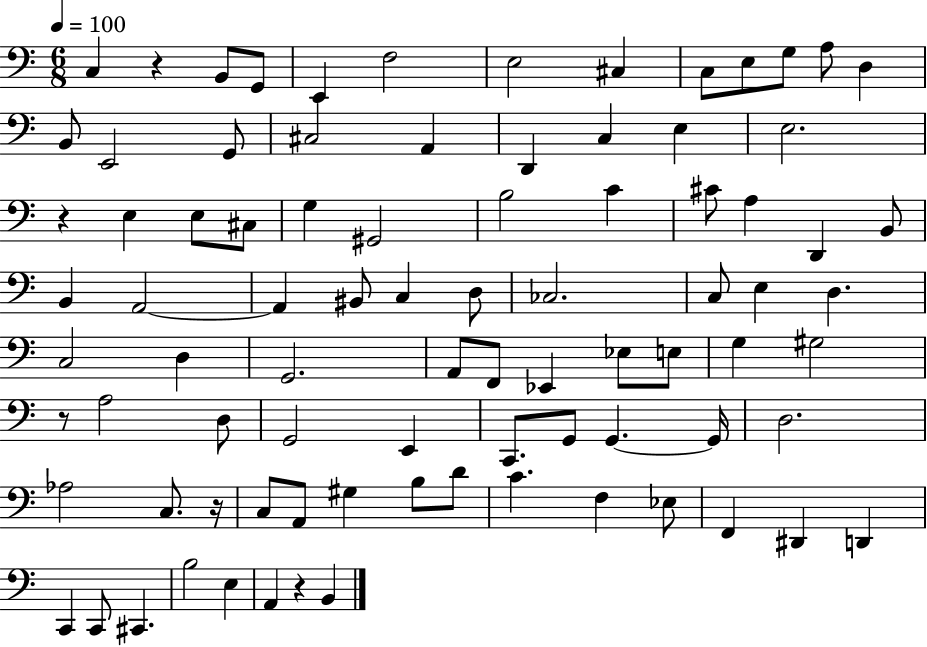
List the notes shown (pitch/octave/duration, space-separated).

C3/q R/q B2/e G2/e E2/q F3/h E3/h C#3/q C3/e E3/e G3/e A3/e D3/q B2/e E2/h G2/e C#3/h A2/q D2/q C3/q E3/q E3/h. R/q E3/q E3/e C#3/e G3/q G#2/h B3/h C4/q C#4/e A3/q D2/q B2/e B2/q A2/h A2/q B#2/e C3/q D3/e Cb3/h. C3/e E3/q D3/q. C3/h D3/q G2/h. A2/e F2/e Eb2/q Eb3/e E3/e G3/q G#3/h R/e A3/h D3/e G2/h E2/q C2/e. G2/e G2/q. G2/s D3/h. Ab3/h C3/e. R/s C3/e A2/e G#3/q B3/e D4/e C4/q. F3/q Eb3/e F2/q D#2/q D2/q C2/q C2/e C#2/q. B3/h E3/q A2/q R/q B2/q